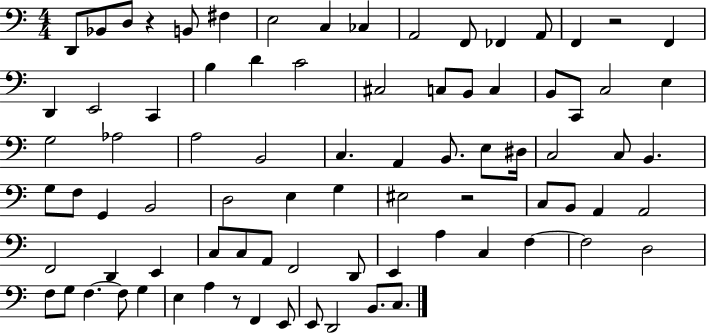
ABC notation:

X:1
T:
M:4/4
L:1/8
K:C clef=bass
D,, _B,, D, z2 =B,, ^F,2 | E,4 C,2 _C,2 | A,,4 F,, _F,,2 A,, | F,,2 z4 F,,2 |
D,,2 E,,4 C,,2 | B,2 D2 C4 | ^C,4 =C, B,, =C,2 | B,, C,, C,4 E,2 |
G,4 _A,4 | A,4 B,,4 | C,3 A,,2 B,,3/2 E, ^D,/2 | C,4 C, B,,3 |
G, F, G,,2 B,,4 | D,4 E,2 G,2 | ^E,4 z4 | C, B,, A,,2 A,,4 |
F,,4 D,,2 E,,2 | C, C, A,, F,,4 D,, | E,,2 A,2 C,2 F,2- | F,4 D,4 |
F, G, F,3- F, G,2 | E,2 A,2 z F,,2 E,, | E,, D,,4 B,,3/2 C,3/2 |]